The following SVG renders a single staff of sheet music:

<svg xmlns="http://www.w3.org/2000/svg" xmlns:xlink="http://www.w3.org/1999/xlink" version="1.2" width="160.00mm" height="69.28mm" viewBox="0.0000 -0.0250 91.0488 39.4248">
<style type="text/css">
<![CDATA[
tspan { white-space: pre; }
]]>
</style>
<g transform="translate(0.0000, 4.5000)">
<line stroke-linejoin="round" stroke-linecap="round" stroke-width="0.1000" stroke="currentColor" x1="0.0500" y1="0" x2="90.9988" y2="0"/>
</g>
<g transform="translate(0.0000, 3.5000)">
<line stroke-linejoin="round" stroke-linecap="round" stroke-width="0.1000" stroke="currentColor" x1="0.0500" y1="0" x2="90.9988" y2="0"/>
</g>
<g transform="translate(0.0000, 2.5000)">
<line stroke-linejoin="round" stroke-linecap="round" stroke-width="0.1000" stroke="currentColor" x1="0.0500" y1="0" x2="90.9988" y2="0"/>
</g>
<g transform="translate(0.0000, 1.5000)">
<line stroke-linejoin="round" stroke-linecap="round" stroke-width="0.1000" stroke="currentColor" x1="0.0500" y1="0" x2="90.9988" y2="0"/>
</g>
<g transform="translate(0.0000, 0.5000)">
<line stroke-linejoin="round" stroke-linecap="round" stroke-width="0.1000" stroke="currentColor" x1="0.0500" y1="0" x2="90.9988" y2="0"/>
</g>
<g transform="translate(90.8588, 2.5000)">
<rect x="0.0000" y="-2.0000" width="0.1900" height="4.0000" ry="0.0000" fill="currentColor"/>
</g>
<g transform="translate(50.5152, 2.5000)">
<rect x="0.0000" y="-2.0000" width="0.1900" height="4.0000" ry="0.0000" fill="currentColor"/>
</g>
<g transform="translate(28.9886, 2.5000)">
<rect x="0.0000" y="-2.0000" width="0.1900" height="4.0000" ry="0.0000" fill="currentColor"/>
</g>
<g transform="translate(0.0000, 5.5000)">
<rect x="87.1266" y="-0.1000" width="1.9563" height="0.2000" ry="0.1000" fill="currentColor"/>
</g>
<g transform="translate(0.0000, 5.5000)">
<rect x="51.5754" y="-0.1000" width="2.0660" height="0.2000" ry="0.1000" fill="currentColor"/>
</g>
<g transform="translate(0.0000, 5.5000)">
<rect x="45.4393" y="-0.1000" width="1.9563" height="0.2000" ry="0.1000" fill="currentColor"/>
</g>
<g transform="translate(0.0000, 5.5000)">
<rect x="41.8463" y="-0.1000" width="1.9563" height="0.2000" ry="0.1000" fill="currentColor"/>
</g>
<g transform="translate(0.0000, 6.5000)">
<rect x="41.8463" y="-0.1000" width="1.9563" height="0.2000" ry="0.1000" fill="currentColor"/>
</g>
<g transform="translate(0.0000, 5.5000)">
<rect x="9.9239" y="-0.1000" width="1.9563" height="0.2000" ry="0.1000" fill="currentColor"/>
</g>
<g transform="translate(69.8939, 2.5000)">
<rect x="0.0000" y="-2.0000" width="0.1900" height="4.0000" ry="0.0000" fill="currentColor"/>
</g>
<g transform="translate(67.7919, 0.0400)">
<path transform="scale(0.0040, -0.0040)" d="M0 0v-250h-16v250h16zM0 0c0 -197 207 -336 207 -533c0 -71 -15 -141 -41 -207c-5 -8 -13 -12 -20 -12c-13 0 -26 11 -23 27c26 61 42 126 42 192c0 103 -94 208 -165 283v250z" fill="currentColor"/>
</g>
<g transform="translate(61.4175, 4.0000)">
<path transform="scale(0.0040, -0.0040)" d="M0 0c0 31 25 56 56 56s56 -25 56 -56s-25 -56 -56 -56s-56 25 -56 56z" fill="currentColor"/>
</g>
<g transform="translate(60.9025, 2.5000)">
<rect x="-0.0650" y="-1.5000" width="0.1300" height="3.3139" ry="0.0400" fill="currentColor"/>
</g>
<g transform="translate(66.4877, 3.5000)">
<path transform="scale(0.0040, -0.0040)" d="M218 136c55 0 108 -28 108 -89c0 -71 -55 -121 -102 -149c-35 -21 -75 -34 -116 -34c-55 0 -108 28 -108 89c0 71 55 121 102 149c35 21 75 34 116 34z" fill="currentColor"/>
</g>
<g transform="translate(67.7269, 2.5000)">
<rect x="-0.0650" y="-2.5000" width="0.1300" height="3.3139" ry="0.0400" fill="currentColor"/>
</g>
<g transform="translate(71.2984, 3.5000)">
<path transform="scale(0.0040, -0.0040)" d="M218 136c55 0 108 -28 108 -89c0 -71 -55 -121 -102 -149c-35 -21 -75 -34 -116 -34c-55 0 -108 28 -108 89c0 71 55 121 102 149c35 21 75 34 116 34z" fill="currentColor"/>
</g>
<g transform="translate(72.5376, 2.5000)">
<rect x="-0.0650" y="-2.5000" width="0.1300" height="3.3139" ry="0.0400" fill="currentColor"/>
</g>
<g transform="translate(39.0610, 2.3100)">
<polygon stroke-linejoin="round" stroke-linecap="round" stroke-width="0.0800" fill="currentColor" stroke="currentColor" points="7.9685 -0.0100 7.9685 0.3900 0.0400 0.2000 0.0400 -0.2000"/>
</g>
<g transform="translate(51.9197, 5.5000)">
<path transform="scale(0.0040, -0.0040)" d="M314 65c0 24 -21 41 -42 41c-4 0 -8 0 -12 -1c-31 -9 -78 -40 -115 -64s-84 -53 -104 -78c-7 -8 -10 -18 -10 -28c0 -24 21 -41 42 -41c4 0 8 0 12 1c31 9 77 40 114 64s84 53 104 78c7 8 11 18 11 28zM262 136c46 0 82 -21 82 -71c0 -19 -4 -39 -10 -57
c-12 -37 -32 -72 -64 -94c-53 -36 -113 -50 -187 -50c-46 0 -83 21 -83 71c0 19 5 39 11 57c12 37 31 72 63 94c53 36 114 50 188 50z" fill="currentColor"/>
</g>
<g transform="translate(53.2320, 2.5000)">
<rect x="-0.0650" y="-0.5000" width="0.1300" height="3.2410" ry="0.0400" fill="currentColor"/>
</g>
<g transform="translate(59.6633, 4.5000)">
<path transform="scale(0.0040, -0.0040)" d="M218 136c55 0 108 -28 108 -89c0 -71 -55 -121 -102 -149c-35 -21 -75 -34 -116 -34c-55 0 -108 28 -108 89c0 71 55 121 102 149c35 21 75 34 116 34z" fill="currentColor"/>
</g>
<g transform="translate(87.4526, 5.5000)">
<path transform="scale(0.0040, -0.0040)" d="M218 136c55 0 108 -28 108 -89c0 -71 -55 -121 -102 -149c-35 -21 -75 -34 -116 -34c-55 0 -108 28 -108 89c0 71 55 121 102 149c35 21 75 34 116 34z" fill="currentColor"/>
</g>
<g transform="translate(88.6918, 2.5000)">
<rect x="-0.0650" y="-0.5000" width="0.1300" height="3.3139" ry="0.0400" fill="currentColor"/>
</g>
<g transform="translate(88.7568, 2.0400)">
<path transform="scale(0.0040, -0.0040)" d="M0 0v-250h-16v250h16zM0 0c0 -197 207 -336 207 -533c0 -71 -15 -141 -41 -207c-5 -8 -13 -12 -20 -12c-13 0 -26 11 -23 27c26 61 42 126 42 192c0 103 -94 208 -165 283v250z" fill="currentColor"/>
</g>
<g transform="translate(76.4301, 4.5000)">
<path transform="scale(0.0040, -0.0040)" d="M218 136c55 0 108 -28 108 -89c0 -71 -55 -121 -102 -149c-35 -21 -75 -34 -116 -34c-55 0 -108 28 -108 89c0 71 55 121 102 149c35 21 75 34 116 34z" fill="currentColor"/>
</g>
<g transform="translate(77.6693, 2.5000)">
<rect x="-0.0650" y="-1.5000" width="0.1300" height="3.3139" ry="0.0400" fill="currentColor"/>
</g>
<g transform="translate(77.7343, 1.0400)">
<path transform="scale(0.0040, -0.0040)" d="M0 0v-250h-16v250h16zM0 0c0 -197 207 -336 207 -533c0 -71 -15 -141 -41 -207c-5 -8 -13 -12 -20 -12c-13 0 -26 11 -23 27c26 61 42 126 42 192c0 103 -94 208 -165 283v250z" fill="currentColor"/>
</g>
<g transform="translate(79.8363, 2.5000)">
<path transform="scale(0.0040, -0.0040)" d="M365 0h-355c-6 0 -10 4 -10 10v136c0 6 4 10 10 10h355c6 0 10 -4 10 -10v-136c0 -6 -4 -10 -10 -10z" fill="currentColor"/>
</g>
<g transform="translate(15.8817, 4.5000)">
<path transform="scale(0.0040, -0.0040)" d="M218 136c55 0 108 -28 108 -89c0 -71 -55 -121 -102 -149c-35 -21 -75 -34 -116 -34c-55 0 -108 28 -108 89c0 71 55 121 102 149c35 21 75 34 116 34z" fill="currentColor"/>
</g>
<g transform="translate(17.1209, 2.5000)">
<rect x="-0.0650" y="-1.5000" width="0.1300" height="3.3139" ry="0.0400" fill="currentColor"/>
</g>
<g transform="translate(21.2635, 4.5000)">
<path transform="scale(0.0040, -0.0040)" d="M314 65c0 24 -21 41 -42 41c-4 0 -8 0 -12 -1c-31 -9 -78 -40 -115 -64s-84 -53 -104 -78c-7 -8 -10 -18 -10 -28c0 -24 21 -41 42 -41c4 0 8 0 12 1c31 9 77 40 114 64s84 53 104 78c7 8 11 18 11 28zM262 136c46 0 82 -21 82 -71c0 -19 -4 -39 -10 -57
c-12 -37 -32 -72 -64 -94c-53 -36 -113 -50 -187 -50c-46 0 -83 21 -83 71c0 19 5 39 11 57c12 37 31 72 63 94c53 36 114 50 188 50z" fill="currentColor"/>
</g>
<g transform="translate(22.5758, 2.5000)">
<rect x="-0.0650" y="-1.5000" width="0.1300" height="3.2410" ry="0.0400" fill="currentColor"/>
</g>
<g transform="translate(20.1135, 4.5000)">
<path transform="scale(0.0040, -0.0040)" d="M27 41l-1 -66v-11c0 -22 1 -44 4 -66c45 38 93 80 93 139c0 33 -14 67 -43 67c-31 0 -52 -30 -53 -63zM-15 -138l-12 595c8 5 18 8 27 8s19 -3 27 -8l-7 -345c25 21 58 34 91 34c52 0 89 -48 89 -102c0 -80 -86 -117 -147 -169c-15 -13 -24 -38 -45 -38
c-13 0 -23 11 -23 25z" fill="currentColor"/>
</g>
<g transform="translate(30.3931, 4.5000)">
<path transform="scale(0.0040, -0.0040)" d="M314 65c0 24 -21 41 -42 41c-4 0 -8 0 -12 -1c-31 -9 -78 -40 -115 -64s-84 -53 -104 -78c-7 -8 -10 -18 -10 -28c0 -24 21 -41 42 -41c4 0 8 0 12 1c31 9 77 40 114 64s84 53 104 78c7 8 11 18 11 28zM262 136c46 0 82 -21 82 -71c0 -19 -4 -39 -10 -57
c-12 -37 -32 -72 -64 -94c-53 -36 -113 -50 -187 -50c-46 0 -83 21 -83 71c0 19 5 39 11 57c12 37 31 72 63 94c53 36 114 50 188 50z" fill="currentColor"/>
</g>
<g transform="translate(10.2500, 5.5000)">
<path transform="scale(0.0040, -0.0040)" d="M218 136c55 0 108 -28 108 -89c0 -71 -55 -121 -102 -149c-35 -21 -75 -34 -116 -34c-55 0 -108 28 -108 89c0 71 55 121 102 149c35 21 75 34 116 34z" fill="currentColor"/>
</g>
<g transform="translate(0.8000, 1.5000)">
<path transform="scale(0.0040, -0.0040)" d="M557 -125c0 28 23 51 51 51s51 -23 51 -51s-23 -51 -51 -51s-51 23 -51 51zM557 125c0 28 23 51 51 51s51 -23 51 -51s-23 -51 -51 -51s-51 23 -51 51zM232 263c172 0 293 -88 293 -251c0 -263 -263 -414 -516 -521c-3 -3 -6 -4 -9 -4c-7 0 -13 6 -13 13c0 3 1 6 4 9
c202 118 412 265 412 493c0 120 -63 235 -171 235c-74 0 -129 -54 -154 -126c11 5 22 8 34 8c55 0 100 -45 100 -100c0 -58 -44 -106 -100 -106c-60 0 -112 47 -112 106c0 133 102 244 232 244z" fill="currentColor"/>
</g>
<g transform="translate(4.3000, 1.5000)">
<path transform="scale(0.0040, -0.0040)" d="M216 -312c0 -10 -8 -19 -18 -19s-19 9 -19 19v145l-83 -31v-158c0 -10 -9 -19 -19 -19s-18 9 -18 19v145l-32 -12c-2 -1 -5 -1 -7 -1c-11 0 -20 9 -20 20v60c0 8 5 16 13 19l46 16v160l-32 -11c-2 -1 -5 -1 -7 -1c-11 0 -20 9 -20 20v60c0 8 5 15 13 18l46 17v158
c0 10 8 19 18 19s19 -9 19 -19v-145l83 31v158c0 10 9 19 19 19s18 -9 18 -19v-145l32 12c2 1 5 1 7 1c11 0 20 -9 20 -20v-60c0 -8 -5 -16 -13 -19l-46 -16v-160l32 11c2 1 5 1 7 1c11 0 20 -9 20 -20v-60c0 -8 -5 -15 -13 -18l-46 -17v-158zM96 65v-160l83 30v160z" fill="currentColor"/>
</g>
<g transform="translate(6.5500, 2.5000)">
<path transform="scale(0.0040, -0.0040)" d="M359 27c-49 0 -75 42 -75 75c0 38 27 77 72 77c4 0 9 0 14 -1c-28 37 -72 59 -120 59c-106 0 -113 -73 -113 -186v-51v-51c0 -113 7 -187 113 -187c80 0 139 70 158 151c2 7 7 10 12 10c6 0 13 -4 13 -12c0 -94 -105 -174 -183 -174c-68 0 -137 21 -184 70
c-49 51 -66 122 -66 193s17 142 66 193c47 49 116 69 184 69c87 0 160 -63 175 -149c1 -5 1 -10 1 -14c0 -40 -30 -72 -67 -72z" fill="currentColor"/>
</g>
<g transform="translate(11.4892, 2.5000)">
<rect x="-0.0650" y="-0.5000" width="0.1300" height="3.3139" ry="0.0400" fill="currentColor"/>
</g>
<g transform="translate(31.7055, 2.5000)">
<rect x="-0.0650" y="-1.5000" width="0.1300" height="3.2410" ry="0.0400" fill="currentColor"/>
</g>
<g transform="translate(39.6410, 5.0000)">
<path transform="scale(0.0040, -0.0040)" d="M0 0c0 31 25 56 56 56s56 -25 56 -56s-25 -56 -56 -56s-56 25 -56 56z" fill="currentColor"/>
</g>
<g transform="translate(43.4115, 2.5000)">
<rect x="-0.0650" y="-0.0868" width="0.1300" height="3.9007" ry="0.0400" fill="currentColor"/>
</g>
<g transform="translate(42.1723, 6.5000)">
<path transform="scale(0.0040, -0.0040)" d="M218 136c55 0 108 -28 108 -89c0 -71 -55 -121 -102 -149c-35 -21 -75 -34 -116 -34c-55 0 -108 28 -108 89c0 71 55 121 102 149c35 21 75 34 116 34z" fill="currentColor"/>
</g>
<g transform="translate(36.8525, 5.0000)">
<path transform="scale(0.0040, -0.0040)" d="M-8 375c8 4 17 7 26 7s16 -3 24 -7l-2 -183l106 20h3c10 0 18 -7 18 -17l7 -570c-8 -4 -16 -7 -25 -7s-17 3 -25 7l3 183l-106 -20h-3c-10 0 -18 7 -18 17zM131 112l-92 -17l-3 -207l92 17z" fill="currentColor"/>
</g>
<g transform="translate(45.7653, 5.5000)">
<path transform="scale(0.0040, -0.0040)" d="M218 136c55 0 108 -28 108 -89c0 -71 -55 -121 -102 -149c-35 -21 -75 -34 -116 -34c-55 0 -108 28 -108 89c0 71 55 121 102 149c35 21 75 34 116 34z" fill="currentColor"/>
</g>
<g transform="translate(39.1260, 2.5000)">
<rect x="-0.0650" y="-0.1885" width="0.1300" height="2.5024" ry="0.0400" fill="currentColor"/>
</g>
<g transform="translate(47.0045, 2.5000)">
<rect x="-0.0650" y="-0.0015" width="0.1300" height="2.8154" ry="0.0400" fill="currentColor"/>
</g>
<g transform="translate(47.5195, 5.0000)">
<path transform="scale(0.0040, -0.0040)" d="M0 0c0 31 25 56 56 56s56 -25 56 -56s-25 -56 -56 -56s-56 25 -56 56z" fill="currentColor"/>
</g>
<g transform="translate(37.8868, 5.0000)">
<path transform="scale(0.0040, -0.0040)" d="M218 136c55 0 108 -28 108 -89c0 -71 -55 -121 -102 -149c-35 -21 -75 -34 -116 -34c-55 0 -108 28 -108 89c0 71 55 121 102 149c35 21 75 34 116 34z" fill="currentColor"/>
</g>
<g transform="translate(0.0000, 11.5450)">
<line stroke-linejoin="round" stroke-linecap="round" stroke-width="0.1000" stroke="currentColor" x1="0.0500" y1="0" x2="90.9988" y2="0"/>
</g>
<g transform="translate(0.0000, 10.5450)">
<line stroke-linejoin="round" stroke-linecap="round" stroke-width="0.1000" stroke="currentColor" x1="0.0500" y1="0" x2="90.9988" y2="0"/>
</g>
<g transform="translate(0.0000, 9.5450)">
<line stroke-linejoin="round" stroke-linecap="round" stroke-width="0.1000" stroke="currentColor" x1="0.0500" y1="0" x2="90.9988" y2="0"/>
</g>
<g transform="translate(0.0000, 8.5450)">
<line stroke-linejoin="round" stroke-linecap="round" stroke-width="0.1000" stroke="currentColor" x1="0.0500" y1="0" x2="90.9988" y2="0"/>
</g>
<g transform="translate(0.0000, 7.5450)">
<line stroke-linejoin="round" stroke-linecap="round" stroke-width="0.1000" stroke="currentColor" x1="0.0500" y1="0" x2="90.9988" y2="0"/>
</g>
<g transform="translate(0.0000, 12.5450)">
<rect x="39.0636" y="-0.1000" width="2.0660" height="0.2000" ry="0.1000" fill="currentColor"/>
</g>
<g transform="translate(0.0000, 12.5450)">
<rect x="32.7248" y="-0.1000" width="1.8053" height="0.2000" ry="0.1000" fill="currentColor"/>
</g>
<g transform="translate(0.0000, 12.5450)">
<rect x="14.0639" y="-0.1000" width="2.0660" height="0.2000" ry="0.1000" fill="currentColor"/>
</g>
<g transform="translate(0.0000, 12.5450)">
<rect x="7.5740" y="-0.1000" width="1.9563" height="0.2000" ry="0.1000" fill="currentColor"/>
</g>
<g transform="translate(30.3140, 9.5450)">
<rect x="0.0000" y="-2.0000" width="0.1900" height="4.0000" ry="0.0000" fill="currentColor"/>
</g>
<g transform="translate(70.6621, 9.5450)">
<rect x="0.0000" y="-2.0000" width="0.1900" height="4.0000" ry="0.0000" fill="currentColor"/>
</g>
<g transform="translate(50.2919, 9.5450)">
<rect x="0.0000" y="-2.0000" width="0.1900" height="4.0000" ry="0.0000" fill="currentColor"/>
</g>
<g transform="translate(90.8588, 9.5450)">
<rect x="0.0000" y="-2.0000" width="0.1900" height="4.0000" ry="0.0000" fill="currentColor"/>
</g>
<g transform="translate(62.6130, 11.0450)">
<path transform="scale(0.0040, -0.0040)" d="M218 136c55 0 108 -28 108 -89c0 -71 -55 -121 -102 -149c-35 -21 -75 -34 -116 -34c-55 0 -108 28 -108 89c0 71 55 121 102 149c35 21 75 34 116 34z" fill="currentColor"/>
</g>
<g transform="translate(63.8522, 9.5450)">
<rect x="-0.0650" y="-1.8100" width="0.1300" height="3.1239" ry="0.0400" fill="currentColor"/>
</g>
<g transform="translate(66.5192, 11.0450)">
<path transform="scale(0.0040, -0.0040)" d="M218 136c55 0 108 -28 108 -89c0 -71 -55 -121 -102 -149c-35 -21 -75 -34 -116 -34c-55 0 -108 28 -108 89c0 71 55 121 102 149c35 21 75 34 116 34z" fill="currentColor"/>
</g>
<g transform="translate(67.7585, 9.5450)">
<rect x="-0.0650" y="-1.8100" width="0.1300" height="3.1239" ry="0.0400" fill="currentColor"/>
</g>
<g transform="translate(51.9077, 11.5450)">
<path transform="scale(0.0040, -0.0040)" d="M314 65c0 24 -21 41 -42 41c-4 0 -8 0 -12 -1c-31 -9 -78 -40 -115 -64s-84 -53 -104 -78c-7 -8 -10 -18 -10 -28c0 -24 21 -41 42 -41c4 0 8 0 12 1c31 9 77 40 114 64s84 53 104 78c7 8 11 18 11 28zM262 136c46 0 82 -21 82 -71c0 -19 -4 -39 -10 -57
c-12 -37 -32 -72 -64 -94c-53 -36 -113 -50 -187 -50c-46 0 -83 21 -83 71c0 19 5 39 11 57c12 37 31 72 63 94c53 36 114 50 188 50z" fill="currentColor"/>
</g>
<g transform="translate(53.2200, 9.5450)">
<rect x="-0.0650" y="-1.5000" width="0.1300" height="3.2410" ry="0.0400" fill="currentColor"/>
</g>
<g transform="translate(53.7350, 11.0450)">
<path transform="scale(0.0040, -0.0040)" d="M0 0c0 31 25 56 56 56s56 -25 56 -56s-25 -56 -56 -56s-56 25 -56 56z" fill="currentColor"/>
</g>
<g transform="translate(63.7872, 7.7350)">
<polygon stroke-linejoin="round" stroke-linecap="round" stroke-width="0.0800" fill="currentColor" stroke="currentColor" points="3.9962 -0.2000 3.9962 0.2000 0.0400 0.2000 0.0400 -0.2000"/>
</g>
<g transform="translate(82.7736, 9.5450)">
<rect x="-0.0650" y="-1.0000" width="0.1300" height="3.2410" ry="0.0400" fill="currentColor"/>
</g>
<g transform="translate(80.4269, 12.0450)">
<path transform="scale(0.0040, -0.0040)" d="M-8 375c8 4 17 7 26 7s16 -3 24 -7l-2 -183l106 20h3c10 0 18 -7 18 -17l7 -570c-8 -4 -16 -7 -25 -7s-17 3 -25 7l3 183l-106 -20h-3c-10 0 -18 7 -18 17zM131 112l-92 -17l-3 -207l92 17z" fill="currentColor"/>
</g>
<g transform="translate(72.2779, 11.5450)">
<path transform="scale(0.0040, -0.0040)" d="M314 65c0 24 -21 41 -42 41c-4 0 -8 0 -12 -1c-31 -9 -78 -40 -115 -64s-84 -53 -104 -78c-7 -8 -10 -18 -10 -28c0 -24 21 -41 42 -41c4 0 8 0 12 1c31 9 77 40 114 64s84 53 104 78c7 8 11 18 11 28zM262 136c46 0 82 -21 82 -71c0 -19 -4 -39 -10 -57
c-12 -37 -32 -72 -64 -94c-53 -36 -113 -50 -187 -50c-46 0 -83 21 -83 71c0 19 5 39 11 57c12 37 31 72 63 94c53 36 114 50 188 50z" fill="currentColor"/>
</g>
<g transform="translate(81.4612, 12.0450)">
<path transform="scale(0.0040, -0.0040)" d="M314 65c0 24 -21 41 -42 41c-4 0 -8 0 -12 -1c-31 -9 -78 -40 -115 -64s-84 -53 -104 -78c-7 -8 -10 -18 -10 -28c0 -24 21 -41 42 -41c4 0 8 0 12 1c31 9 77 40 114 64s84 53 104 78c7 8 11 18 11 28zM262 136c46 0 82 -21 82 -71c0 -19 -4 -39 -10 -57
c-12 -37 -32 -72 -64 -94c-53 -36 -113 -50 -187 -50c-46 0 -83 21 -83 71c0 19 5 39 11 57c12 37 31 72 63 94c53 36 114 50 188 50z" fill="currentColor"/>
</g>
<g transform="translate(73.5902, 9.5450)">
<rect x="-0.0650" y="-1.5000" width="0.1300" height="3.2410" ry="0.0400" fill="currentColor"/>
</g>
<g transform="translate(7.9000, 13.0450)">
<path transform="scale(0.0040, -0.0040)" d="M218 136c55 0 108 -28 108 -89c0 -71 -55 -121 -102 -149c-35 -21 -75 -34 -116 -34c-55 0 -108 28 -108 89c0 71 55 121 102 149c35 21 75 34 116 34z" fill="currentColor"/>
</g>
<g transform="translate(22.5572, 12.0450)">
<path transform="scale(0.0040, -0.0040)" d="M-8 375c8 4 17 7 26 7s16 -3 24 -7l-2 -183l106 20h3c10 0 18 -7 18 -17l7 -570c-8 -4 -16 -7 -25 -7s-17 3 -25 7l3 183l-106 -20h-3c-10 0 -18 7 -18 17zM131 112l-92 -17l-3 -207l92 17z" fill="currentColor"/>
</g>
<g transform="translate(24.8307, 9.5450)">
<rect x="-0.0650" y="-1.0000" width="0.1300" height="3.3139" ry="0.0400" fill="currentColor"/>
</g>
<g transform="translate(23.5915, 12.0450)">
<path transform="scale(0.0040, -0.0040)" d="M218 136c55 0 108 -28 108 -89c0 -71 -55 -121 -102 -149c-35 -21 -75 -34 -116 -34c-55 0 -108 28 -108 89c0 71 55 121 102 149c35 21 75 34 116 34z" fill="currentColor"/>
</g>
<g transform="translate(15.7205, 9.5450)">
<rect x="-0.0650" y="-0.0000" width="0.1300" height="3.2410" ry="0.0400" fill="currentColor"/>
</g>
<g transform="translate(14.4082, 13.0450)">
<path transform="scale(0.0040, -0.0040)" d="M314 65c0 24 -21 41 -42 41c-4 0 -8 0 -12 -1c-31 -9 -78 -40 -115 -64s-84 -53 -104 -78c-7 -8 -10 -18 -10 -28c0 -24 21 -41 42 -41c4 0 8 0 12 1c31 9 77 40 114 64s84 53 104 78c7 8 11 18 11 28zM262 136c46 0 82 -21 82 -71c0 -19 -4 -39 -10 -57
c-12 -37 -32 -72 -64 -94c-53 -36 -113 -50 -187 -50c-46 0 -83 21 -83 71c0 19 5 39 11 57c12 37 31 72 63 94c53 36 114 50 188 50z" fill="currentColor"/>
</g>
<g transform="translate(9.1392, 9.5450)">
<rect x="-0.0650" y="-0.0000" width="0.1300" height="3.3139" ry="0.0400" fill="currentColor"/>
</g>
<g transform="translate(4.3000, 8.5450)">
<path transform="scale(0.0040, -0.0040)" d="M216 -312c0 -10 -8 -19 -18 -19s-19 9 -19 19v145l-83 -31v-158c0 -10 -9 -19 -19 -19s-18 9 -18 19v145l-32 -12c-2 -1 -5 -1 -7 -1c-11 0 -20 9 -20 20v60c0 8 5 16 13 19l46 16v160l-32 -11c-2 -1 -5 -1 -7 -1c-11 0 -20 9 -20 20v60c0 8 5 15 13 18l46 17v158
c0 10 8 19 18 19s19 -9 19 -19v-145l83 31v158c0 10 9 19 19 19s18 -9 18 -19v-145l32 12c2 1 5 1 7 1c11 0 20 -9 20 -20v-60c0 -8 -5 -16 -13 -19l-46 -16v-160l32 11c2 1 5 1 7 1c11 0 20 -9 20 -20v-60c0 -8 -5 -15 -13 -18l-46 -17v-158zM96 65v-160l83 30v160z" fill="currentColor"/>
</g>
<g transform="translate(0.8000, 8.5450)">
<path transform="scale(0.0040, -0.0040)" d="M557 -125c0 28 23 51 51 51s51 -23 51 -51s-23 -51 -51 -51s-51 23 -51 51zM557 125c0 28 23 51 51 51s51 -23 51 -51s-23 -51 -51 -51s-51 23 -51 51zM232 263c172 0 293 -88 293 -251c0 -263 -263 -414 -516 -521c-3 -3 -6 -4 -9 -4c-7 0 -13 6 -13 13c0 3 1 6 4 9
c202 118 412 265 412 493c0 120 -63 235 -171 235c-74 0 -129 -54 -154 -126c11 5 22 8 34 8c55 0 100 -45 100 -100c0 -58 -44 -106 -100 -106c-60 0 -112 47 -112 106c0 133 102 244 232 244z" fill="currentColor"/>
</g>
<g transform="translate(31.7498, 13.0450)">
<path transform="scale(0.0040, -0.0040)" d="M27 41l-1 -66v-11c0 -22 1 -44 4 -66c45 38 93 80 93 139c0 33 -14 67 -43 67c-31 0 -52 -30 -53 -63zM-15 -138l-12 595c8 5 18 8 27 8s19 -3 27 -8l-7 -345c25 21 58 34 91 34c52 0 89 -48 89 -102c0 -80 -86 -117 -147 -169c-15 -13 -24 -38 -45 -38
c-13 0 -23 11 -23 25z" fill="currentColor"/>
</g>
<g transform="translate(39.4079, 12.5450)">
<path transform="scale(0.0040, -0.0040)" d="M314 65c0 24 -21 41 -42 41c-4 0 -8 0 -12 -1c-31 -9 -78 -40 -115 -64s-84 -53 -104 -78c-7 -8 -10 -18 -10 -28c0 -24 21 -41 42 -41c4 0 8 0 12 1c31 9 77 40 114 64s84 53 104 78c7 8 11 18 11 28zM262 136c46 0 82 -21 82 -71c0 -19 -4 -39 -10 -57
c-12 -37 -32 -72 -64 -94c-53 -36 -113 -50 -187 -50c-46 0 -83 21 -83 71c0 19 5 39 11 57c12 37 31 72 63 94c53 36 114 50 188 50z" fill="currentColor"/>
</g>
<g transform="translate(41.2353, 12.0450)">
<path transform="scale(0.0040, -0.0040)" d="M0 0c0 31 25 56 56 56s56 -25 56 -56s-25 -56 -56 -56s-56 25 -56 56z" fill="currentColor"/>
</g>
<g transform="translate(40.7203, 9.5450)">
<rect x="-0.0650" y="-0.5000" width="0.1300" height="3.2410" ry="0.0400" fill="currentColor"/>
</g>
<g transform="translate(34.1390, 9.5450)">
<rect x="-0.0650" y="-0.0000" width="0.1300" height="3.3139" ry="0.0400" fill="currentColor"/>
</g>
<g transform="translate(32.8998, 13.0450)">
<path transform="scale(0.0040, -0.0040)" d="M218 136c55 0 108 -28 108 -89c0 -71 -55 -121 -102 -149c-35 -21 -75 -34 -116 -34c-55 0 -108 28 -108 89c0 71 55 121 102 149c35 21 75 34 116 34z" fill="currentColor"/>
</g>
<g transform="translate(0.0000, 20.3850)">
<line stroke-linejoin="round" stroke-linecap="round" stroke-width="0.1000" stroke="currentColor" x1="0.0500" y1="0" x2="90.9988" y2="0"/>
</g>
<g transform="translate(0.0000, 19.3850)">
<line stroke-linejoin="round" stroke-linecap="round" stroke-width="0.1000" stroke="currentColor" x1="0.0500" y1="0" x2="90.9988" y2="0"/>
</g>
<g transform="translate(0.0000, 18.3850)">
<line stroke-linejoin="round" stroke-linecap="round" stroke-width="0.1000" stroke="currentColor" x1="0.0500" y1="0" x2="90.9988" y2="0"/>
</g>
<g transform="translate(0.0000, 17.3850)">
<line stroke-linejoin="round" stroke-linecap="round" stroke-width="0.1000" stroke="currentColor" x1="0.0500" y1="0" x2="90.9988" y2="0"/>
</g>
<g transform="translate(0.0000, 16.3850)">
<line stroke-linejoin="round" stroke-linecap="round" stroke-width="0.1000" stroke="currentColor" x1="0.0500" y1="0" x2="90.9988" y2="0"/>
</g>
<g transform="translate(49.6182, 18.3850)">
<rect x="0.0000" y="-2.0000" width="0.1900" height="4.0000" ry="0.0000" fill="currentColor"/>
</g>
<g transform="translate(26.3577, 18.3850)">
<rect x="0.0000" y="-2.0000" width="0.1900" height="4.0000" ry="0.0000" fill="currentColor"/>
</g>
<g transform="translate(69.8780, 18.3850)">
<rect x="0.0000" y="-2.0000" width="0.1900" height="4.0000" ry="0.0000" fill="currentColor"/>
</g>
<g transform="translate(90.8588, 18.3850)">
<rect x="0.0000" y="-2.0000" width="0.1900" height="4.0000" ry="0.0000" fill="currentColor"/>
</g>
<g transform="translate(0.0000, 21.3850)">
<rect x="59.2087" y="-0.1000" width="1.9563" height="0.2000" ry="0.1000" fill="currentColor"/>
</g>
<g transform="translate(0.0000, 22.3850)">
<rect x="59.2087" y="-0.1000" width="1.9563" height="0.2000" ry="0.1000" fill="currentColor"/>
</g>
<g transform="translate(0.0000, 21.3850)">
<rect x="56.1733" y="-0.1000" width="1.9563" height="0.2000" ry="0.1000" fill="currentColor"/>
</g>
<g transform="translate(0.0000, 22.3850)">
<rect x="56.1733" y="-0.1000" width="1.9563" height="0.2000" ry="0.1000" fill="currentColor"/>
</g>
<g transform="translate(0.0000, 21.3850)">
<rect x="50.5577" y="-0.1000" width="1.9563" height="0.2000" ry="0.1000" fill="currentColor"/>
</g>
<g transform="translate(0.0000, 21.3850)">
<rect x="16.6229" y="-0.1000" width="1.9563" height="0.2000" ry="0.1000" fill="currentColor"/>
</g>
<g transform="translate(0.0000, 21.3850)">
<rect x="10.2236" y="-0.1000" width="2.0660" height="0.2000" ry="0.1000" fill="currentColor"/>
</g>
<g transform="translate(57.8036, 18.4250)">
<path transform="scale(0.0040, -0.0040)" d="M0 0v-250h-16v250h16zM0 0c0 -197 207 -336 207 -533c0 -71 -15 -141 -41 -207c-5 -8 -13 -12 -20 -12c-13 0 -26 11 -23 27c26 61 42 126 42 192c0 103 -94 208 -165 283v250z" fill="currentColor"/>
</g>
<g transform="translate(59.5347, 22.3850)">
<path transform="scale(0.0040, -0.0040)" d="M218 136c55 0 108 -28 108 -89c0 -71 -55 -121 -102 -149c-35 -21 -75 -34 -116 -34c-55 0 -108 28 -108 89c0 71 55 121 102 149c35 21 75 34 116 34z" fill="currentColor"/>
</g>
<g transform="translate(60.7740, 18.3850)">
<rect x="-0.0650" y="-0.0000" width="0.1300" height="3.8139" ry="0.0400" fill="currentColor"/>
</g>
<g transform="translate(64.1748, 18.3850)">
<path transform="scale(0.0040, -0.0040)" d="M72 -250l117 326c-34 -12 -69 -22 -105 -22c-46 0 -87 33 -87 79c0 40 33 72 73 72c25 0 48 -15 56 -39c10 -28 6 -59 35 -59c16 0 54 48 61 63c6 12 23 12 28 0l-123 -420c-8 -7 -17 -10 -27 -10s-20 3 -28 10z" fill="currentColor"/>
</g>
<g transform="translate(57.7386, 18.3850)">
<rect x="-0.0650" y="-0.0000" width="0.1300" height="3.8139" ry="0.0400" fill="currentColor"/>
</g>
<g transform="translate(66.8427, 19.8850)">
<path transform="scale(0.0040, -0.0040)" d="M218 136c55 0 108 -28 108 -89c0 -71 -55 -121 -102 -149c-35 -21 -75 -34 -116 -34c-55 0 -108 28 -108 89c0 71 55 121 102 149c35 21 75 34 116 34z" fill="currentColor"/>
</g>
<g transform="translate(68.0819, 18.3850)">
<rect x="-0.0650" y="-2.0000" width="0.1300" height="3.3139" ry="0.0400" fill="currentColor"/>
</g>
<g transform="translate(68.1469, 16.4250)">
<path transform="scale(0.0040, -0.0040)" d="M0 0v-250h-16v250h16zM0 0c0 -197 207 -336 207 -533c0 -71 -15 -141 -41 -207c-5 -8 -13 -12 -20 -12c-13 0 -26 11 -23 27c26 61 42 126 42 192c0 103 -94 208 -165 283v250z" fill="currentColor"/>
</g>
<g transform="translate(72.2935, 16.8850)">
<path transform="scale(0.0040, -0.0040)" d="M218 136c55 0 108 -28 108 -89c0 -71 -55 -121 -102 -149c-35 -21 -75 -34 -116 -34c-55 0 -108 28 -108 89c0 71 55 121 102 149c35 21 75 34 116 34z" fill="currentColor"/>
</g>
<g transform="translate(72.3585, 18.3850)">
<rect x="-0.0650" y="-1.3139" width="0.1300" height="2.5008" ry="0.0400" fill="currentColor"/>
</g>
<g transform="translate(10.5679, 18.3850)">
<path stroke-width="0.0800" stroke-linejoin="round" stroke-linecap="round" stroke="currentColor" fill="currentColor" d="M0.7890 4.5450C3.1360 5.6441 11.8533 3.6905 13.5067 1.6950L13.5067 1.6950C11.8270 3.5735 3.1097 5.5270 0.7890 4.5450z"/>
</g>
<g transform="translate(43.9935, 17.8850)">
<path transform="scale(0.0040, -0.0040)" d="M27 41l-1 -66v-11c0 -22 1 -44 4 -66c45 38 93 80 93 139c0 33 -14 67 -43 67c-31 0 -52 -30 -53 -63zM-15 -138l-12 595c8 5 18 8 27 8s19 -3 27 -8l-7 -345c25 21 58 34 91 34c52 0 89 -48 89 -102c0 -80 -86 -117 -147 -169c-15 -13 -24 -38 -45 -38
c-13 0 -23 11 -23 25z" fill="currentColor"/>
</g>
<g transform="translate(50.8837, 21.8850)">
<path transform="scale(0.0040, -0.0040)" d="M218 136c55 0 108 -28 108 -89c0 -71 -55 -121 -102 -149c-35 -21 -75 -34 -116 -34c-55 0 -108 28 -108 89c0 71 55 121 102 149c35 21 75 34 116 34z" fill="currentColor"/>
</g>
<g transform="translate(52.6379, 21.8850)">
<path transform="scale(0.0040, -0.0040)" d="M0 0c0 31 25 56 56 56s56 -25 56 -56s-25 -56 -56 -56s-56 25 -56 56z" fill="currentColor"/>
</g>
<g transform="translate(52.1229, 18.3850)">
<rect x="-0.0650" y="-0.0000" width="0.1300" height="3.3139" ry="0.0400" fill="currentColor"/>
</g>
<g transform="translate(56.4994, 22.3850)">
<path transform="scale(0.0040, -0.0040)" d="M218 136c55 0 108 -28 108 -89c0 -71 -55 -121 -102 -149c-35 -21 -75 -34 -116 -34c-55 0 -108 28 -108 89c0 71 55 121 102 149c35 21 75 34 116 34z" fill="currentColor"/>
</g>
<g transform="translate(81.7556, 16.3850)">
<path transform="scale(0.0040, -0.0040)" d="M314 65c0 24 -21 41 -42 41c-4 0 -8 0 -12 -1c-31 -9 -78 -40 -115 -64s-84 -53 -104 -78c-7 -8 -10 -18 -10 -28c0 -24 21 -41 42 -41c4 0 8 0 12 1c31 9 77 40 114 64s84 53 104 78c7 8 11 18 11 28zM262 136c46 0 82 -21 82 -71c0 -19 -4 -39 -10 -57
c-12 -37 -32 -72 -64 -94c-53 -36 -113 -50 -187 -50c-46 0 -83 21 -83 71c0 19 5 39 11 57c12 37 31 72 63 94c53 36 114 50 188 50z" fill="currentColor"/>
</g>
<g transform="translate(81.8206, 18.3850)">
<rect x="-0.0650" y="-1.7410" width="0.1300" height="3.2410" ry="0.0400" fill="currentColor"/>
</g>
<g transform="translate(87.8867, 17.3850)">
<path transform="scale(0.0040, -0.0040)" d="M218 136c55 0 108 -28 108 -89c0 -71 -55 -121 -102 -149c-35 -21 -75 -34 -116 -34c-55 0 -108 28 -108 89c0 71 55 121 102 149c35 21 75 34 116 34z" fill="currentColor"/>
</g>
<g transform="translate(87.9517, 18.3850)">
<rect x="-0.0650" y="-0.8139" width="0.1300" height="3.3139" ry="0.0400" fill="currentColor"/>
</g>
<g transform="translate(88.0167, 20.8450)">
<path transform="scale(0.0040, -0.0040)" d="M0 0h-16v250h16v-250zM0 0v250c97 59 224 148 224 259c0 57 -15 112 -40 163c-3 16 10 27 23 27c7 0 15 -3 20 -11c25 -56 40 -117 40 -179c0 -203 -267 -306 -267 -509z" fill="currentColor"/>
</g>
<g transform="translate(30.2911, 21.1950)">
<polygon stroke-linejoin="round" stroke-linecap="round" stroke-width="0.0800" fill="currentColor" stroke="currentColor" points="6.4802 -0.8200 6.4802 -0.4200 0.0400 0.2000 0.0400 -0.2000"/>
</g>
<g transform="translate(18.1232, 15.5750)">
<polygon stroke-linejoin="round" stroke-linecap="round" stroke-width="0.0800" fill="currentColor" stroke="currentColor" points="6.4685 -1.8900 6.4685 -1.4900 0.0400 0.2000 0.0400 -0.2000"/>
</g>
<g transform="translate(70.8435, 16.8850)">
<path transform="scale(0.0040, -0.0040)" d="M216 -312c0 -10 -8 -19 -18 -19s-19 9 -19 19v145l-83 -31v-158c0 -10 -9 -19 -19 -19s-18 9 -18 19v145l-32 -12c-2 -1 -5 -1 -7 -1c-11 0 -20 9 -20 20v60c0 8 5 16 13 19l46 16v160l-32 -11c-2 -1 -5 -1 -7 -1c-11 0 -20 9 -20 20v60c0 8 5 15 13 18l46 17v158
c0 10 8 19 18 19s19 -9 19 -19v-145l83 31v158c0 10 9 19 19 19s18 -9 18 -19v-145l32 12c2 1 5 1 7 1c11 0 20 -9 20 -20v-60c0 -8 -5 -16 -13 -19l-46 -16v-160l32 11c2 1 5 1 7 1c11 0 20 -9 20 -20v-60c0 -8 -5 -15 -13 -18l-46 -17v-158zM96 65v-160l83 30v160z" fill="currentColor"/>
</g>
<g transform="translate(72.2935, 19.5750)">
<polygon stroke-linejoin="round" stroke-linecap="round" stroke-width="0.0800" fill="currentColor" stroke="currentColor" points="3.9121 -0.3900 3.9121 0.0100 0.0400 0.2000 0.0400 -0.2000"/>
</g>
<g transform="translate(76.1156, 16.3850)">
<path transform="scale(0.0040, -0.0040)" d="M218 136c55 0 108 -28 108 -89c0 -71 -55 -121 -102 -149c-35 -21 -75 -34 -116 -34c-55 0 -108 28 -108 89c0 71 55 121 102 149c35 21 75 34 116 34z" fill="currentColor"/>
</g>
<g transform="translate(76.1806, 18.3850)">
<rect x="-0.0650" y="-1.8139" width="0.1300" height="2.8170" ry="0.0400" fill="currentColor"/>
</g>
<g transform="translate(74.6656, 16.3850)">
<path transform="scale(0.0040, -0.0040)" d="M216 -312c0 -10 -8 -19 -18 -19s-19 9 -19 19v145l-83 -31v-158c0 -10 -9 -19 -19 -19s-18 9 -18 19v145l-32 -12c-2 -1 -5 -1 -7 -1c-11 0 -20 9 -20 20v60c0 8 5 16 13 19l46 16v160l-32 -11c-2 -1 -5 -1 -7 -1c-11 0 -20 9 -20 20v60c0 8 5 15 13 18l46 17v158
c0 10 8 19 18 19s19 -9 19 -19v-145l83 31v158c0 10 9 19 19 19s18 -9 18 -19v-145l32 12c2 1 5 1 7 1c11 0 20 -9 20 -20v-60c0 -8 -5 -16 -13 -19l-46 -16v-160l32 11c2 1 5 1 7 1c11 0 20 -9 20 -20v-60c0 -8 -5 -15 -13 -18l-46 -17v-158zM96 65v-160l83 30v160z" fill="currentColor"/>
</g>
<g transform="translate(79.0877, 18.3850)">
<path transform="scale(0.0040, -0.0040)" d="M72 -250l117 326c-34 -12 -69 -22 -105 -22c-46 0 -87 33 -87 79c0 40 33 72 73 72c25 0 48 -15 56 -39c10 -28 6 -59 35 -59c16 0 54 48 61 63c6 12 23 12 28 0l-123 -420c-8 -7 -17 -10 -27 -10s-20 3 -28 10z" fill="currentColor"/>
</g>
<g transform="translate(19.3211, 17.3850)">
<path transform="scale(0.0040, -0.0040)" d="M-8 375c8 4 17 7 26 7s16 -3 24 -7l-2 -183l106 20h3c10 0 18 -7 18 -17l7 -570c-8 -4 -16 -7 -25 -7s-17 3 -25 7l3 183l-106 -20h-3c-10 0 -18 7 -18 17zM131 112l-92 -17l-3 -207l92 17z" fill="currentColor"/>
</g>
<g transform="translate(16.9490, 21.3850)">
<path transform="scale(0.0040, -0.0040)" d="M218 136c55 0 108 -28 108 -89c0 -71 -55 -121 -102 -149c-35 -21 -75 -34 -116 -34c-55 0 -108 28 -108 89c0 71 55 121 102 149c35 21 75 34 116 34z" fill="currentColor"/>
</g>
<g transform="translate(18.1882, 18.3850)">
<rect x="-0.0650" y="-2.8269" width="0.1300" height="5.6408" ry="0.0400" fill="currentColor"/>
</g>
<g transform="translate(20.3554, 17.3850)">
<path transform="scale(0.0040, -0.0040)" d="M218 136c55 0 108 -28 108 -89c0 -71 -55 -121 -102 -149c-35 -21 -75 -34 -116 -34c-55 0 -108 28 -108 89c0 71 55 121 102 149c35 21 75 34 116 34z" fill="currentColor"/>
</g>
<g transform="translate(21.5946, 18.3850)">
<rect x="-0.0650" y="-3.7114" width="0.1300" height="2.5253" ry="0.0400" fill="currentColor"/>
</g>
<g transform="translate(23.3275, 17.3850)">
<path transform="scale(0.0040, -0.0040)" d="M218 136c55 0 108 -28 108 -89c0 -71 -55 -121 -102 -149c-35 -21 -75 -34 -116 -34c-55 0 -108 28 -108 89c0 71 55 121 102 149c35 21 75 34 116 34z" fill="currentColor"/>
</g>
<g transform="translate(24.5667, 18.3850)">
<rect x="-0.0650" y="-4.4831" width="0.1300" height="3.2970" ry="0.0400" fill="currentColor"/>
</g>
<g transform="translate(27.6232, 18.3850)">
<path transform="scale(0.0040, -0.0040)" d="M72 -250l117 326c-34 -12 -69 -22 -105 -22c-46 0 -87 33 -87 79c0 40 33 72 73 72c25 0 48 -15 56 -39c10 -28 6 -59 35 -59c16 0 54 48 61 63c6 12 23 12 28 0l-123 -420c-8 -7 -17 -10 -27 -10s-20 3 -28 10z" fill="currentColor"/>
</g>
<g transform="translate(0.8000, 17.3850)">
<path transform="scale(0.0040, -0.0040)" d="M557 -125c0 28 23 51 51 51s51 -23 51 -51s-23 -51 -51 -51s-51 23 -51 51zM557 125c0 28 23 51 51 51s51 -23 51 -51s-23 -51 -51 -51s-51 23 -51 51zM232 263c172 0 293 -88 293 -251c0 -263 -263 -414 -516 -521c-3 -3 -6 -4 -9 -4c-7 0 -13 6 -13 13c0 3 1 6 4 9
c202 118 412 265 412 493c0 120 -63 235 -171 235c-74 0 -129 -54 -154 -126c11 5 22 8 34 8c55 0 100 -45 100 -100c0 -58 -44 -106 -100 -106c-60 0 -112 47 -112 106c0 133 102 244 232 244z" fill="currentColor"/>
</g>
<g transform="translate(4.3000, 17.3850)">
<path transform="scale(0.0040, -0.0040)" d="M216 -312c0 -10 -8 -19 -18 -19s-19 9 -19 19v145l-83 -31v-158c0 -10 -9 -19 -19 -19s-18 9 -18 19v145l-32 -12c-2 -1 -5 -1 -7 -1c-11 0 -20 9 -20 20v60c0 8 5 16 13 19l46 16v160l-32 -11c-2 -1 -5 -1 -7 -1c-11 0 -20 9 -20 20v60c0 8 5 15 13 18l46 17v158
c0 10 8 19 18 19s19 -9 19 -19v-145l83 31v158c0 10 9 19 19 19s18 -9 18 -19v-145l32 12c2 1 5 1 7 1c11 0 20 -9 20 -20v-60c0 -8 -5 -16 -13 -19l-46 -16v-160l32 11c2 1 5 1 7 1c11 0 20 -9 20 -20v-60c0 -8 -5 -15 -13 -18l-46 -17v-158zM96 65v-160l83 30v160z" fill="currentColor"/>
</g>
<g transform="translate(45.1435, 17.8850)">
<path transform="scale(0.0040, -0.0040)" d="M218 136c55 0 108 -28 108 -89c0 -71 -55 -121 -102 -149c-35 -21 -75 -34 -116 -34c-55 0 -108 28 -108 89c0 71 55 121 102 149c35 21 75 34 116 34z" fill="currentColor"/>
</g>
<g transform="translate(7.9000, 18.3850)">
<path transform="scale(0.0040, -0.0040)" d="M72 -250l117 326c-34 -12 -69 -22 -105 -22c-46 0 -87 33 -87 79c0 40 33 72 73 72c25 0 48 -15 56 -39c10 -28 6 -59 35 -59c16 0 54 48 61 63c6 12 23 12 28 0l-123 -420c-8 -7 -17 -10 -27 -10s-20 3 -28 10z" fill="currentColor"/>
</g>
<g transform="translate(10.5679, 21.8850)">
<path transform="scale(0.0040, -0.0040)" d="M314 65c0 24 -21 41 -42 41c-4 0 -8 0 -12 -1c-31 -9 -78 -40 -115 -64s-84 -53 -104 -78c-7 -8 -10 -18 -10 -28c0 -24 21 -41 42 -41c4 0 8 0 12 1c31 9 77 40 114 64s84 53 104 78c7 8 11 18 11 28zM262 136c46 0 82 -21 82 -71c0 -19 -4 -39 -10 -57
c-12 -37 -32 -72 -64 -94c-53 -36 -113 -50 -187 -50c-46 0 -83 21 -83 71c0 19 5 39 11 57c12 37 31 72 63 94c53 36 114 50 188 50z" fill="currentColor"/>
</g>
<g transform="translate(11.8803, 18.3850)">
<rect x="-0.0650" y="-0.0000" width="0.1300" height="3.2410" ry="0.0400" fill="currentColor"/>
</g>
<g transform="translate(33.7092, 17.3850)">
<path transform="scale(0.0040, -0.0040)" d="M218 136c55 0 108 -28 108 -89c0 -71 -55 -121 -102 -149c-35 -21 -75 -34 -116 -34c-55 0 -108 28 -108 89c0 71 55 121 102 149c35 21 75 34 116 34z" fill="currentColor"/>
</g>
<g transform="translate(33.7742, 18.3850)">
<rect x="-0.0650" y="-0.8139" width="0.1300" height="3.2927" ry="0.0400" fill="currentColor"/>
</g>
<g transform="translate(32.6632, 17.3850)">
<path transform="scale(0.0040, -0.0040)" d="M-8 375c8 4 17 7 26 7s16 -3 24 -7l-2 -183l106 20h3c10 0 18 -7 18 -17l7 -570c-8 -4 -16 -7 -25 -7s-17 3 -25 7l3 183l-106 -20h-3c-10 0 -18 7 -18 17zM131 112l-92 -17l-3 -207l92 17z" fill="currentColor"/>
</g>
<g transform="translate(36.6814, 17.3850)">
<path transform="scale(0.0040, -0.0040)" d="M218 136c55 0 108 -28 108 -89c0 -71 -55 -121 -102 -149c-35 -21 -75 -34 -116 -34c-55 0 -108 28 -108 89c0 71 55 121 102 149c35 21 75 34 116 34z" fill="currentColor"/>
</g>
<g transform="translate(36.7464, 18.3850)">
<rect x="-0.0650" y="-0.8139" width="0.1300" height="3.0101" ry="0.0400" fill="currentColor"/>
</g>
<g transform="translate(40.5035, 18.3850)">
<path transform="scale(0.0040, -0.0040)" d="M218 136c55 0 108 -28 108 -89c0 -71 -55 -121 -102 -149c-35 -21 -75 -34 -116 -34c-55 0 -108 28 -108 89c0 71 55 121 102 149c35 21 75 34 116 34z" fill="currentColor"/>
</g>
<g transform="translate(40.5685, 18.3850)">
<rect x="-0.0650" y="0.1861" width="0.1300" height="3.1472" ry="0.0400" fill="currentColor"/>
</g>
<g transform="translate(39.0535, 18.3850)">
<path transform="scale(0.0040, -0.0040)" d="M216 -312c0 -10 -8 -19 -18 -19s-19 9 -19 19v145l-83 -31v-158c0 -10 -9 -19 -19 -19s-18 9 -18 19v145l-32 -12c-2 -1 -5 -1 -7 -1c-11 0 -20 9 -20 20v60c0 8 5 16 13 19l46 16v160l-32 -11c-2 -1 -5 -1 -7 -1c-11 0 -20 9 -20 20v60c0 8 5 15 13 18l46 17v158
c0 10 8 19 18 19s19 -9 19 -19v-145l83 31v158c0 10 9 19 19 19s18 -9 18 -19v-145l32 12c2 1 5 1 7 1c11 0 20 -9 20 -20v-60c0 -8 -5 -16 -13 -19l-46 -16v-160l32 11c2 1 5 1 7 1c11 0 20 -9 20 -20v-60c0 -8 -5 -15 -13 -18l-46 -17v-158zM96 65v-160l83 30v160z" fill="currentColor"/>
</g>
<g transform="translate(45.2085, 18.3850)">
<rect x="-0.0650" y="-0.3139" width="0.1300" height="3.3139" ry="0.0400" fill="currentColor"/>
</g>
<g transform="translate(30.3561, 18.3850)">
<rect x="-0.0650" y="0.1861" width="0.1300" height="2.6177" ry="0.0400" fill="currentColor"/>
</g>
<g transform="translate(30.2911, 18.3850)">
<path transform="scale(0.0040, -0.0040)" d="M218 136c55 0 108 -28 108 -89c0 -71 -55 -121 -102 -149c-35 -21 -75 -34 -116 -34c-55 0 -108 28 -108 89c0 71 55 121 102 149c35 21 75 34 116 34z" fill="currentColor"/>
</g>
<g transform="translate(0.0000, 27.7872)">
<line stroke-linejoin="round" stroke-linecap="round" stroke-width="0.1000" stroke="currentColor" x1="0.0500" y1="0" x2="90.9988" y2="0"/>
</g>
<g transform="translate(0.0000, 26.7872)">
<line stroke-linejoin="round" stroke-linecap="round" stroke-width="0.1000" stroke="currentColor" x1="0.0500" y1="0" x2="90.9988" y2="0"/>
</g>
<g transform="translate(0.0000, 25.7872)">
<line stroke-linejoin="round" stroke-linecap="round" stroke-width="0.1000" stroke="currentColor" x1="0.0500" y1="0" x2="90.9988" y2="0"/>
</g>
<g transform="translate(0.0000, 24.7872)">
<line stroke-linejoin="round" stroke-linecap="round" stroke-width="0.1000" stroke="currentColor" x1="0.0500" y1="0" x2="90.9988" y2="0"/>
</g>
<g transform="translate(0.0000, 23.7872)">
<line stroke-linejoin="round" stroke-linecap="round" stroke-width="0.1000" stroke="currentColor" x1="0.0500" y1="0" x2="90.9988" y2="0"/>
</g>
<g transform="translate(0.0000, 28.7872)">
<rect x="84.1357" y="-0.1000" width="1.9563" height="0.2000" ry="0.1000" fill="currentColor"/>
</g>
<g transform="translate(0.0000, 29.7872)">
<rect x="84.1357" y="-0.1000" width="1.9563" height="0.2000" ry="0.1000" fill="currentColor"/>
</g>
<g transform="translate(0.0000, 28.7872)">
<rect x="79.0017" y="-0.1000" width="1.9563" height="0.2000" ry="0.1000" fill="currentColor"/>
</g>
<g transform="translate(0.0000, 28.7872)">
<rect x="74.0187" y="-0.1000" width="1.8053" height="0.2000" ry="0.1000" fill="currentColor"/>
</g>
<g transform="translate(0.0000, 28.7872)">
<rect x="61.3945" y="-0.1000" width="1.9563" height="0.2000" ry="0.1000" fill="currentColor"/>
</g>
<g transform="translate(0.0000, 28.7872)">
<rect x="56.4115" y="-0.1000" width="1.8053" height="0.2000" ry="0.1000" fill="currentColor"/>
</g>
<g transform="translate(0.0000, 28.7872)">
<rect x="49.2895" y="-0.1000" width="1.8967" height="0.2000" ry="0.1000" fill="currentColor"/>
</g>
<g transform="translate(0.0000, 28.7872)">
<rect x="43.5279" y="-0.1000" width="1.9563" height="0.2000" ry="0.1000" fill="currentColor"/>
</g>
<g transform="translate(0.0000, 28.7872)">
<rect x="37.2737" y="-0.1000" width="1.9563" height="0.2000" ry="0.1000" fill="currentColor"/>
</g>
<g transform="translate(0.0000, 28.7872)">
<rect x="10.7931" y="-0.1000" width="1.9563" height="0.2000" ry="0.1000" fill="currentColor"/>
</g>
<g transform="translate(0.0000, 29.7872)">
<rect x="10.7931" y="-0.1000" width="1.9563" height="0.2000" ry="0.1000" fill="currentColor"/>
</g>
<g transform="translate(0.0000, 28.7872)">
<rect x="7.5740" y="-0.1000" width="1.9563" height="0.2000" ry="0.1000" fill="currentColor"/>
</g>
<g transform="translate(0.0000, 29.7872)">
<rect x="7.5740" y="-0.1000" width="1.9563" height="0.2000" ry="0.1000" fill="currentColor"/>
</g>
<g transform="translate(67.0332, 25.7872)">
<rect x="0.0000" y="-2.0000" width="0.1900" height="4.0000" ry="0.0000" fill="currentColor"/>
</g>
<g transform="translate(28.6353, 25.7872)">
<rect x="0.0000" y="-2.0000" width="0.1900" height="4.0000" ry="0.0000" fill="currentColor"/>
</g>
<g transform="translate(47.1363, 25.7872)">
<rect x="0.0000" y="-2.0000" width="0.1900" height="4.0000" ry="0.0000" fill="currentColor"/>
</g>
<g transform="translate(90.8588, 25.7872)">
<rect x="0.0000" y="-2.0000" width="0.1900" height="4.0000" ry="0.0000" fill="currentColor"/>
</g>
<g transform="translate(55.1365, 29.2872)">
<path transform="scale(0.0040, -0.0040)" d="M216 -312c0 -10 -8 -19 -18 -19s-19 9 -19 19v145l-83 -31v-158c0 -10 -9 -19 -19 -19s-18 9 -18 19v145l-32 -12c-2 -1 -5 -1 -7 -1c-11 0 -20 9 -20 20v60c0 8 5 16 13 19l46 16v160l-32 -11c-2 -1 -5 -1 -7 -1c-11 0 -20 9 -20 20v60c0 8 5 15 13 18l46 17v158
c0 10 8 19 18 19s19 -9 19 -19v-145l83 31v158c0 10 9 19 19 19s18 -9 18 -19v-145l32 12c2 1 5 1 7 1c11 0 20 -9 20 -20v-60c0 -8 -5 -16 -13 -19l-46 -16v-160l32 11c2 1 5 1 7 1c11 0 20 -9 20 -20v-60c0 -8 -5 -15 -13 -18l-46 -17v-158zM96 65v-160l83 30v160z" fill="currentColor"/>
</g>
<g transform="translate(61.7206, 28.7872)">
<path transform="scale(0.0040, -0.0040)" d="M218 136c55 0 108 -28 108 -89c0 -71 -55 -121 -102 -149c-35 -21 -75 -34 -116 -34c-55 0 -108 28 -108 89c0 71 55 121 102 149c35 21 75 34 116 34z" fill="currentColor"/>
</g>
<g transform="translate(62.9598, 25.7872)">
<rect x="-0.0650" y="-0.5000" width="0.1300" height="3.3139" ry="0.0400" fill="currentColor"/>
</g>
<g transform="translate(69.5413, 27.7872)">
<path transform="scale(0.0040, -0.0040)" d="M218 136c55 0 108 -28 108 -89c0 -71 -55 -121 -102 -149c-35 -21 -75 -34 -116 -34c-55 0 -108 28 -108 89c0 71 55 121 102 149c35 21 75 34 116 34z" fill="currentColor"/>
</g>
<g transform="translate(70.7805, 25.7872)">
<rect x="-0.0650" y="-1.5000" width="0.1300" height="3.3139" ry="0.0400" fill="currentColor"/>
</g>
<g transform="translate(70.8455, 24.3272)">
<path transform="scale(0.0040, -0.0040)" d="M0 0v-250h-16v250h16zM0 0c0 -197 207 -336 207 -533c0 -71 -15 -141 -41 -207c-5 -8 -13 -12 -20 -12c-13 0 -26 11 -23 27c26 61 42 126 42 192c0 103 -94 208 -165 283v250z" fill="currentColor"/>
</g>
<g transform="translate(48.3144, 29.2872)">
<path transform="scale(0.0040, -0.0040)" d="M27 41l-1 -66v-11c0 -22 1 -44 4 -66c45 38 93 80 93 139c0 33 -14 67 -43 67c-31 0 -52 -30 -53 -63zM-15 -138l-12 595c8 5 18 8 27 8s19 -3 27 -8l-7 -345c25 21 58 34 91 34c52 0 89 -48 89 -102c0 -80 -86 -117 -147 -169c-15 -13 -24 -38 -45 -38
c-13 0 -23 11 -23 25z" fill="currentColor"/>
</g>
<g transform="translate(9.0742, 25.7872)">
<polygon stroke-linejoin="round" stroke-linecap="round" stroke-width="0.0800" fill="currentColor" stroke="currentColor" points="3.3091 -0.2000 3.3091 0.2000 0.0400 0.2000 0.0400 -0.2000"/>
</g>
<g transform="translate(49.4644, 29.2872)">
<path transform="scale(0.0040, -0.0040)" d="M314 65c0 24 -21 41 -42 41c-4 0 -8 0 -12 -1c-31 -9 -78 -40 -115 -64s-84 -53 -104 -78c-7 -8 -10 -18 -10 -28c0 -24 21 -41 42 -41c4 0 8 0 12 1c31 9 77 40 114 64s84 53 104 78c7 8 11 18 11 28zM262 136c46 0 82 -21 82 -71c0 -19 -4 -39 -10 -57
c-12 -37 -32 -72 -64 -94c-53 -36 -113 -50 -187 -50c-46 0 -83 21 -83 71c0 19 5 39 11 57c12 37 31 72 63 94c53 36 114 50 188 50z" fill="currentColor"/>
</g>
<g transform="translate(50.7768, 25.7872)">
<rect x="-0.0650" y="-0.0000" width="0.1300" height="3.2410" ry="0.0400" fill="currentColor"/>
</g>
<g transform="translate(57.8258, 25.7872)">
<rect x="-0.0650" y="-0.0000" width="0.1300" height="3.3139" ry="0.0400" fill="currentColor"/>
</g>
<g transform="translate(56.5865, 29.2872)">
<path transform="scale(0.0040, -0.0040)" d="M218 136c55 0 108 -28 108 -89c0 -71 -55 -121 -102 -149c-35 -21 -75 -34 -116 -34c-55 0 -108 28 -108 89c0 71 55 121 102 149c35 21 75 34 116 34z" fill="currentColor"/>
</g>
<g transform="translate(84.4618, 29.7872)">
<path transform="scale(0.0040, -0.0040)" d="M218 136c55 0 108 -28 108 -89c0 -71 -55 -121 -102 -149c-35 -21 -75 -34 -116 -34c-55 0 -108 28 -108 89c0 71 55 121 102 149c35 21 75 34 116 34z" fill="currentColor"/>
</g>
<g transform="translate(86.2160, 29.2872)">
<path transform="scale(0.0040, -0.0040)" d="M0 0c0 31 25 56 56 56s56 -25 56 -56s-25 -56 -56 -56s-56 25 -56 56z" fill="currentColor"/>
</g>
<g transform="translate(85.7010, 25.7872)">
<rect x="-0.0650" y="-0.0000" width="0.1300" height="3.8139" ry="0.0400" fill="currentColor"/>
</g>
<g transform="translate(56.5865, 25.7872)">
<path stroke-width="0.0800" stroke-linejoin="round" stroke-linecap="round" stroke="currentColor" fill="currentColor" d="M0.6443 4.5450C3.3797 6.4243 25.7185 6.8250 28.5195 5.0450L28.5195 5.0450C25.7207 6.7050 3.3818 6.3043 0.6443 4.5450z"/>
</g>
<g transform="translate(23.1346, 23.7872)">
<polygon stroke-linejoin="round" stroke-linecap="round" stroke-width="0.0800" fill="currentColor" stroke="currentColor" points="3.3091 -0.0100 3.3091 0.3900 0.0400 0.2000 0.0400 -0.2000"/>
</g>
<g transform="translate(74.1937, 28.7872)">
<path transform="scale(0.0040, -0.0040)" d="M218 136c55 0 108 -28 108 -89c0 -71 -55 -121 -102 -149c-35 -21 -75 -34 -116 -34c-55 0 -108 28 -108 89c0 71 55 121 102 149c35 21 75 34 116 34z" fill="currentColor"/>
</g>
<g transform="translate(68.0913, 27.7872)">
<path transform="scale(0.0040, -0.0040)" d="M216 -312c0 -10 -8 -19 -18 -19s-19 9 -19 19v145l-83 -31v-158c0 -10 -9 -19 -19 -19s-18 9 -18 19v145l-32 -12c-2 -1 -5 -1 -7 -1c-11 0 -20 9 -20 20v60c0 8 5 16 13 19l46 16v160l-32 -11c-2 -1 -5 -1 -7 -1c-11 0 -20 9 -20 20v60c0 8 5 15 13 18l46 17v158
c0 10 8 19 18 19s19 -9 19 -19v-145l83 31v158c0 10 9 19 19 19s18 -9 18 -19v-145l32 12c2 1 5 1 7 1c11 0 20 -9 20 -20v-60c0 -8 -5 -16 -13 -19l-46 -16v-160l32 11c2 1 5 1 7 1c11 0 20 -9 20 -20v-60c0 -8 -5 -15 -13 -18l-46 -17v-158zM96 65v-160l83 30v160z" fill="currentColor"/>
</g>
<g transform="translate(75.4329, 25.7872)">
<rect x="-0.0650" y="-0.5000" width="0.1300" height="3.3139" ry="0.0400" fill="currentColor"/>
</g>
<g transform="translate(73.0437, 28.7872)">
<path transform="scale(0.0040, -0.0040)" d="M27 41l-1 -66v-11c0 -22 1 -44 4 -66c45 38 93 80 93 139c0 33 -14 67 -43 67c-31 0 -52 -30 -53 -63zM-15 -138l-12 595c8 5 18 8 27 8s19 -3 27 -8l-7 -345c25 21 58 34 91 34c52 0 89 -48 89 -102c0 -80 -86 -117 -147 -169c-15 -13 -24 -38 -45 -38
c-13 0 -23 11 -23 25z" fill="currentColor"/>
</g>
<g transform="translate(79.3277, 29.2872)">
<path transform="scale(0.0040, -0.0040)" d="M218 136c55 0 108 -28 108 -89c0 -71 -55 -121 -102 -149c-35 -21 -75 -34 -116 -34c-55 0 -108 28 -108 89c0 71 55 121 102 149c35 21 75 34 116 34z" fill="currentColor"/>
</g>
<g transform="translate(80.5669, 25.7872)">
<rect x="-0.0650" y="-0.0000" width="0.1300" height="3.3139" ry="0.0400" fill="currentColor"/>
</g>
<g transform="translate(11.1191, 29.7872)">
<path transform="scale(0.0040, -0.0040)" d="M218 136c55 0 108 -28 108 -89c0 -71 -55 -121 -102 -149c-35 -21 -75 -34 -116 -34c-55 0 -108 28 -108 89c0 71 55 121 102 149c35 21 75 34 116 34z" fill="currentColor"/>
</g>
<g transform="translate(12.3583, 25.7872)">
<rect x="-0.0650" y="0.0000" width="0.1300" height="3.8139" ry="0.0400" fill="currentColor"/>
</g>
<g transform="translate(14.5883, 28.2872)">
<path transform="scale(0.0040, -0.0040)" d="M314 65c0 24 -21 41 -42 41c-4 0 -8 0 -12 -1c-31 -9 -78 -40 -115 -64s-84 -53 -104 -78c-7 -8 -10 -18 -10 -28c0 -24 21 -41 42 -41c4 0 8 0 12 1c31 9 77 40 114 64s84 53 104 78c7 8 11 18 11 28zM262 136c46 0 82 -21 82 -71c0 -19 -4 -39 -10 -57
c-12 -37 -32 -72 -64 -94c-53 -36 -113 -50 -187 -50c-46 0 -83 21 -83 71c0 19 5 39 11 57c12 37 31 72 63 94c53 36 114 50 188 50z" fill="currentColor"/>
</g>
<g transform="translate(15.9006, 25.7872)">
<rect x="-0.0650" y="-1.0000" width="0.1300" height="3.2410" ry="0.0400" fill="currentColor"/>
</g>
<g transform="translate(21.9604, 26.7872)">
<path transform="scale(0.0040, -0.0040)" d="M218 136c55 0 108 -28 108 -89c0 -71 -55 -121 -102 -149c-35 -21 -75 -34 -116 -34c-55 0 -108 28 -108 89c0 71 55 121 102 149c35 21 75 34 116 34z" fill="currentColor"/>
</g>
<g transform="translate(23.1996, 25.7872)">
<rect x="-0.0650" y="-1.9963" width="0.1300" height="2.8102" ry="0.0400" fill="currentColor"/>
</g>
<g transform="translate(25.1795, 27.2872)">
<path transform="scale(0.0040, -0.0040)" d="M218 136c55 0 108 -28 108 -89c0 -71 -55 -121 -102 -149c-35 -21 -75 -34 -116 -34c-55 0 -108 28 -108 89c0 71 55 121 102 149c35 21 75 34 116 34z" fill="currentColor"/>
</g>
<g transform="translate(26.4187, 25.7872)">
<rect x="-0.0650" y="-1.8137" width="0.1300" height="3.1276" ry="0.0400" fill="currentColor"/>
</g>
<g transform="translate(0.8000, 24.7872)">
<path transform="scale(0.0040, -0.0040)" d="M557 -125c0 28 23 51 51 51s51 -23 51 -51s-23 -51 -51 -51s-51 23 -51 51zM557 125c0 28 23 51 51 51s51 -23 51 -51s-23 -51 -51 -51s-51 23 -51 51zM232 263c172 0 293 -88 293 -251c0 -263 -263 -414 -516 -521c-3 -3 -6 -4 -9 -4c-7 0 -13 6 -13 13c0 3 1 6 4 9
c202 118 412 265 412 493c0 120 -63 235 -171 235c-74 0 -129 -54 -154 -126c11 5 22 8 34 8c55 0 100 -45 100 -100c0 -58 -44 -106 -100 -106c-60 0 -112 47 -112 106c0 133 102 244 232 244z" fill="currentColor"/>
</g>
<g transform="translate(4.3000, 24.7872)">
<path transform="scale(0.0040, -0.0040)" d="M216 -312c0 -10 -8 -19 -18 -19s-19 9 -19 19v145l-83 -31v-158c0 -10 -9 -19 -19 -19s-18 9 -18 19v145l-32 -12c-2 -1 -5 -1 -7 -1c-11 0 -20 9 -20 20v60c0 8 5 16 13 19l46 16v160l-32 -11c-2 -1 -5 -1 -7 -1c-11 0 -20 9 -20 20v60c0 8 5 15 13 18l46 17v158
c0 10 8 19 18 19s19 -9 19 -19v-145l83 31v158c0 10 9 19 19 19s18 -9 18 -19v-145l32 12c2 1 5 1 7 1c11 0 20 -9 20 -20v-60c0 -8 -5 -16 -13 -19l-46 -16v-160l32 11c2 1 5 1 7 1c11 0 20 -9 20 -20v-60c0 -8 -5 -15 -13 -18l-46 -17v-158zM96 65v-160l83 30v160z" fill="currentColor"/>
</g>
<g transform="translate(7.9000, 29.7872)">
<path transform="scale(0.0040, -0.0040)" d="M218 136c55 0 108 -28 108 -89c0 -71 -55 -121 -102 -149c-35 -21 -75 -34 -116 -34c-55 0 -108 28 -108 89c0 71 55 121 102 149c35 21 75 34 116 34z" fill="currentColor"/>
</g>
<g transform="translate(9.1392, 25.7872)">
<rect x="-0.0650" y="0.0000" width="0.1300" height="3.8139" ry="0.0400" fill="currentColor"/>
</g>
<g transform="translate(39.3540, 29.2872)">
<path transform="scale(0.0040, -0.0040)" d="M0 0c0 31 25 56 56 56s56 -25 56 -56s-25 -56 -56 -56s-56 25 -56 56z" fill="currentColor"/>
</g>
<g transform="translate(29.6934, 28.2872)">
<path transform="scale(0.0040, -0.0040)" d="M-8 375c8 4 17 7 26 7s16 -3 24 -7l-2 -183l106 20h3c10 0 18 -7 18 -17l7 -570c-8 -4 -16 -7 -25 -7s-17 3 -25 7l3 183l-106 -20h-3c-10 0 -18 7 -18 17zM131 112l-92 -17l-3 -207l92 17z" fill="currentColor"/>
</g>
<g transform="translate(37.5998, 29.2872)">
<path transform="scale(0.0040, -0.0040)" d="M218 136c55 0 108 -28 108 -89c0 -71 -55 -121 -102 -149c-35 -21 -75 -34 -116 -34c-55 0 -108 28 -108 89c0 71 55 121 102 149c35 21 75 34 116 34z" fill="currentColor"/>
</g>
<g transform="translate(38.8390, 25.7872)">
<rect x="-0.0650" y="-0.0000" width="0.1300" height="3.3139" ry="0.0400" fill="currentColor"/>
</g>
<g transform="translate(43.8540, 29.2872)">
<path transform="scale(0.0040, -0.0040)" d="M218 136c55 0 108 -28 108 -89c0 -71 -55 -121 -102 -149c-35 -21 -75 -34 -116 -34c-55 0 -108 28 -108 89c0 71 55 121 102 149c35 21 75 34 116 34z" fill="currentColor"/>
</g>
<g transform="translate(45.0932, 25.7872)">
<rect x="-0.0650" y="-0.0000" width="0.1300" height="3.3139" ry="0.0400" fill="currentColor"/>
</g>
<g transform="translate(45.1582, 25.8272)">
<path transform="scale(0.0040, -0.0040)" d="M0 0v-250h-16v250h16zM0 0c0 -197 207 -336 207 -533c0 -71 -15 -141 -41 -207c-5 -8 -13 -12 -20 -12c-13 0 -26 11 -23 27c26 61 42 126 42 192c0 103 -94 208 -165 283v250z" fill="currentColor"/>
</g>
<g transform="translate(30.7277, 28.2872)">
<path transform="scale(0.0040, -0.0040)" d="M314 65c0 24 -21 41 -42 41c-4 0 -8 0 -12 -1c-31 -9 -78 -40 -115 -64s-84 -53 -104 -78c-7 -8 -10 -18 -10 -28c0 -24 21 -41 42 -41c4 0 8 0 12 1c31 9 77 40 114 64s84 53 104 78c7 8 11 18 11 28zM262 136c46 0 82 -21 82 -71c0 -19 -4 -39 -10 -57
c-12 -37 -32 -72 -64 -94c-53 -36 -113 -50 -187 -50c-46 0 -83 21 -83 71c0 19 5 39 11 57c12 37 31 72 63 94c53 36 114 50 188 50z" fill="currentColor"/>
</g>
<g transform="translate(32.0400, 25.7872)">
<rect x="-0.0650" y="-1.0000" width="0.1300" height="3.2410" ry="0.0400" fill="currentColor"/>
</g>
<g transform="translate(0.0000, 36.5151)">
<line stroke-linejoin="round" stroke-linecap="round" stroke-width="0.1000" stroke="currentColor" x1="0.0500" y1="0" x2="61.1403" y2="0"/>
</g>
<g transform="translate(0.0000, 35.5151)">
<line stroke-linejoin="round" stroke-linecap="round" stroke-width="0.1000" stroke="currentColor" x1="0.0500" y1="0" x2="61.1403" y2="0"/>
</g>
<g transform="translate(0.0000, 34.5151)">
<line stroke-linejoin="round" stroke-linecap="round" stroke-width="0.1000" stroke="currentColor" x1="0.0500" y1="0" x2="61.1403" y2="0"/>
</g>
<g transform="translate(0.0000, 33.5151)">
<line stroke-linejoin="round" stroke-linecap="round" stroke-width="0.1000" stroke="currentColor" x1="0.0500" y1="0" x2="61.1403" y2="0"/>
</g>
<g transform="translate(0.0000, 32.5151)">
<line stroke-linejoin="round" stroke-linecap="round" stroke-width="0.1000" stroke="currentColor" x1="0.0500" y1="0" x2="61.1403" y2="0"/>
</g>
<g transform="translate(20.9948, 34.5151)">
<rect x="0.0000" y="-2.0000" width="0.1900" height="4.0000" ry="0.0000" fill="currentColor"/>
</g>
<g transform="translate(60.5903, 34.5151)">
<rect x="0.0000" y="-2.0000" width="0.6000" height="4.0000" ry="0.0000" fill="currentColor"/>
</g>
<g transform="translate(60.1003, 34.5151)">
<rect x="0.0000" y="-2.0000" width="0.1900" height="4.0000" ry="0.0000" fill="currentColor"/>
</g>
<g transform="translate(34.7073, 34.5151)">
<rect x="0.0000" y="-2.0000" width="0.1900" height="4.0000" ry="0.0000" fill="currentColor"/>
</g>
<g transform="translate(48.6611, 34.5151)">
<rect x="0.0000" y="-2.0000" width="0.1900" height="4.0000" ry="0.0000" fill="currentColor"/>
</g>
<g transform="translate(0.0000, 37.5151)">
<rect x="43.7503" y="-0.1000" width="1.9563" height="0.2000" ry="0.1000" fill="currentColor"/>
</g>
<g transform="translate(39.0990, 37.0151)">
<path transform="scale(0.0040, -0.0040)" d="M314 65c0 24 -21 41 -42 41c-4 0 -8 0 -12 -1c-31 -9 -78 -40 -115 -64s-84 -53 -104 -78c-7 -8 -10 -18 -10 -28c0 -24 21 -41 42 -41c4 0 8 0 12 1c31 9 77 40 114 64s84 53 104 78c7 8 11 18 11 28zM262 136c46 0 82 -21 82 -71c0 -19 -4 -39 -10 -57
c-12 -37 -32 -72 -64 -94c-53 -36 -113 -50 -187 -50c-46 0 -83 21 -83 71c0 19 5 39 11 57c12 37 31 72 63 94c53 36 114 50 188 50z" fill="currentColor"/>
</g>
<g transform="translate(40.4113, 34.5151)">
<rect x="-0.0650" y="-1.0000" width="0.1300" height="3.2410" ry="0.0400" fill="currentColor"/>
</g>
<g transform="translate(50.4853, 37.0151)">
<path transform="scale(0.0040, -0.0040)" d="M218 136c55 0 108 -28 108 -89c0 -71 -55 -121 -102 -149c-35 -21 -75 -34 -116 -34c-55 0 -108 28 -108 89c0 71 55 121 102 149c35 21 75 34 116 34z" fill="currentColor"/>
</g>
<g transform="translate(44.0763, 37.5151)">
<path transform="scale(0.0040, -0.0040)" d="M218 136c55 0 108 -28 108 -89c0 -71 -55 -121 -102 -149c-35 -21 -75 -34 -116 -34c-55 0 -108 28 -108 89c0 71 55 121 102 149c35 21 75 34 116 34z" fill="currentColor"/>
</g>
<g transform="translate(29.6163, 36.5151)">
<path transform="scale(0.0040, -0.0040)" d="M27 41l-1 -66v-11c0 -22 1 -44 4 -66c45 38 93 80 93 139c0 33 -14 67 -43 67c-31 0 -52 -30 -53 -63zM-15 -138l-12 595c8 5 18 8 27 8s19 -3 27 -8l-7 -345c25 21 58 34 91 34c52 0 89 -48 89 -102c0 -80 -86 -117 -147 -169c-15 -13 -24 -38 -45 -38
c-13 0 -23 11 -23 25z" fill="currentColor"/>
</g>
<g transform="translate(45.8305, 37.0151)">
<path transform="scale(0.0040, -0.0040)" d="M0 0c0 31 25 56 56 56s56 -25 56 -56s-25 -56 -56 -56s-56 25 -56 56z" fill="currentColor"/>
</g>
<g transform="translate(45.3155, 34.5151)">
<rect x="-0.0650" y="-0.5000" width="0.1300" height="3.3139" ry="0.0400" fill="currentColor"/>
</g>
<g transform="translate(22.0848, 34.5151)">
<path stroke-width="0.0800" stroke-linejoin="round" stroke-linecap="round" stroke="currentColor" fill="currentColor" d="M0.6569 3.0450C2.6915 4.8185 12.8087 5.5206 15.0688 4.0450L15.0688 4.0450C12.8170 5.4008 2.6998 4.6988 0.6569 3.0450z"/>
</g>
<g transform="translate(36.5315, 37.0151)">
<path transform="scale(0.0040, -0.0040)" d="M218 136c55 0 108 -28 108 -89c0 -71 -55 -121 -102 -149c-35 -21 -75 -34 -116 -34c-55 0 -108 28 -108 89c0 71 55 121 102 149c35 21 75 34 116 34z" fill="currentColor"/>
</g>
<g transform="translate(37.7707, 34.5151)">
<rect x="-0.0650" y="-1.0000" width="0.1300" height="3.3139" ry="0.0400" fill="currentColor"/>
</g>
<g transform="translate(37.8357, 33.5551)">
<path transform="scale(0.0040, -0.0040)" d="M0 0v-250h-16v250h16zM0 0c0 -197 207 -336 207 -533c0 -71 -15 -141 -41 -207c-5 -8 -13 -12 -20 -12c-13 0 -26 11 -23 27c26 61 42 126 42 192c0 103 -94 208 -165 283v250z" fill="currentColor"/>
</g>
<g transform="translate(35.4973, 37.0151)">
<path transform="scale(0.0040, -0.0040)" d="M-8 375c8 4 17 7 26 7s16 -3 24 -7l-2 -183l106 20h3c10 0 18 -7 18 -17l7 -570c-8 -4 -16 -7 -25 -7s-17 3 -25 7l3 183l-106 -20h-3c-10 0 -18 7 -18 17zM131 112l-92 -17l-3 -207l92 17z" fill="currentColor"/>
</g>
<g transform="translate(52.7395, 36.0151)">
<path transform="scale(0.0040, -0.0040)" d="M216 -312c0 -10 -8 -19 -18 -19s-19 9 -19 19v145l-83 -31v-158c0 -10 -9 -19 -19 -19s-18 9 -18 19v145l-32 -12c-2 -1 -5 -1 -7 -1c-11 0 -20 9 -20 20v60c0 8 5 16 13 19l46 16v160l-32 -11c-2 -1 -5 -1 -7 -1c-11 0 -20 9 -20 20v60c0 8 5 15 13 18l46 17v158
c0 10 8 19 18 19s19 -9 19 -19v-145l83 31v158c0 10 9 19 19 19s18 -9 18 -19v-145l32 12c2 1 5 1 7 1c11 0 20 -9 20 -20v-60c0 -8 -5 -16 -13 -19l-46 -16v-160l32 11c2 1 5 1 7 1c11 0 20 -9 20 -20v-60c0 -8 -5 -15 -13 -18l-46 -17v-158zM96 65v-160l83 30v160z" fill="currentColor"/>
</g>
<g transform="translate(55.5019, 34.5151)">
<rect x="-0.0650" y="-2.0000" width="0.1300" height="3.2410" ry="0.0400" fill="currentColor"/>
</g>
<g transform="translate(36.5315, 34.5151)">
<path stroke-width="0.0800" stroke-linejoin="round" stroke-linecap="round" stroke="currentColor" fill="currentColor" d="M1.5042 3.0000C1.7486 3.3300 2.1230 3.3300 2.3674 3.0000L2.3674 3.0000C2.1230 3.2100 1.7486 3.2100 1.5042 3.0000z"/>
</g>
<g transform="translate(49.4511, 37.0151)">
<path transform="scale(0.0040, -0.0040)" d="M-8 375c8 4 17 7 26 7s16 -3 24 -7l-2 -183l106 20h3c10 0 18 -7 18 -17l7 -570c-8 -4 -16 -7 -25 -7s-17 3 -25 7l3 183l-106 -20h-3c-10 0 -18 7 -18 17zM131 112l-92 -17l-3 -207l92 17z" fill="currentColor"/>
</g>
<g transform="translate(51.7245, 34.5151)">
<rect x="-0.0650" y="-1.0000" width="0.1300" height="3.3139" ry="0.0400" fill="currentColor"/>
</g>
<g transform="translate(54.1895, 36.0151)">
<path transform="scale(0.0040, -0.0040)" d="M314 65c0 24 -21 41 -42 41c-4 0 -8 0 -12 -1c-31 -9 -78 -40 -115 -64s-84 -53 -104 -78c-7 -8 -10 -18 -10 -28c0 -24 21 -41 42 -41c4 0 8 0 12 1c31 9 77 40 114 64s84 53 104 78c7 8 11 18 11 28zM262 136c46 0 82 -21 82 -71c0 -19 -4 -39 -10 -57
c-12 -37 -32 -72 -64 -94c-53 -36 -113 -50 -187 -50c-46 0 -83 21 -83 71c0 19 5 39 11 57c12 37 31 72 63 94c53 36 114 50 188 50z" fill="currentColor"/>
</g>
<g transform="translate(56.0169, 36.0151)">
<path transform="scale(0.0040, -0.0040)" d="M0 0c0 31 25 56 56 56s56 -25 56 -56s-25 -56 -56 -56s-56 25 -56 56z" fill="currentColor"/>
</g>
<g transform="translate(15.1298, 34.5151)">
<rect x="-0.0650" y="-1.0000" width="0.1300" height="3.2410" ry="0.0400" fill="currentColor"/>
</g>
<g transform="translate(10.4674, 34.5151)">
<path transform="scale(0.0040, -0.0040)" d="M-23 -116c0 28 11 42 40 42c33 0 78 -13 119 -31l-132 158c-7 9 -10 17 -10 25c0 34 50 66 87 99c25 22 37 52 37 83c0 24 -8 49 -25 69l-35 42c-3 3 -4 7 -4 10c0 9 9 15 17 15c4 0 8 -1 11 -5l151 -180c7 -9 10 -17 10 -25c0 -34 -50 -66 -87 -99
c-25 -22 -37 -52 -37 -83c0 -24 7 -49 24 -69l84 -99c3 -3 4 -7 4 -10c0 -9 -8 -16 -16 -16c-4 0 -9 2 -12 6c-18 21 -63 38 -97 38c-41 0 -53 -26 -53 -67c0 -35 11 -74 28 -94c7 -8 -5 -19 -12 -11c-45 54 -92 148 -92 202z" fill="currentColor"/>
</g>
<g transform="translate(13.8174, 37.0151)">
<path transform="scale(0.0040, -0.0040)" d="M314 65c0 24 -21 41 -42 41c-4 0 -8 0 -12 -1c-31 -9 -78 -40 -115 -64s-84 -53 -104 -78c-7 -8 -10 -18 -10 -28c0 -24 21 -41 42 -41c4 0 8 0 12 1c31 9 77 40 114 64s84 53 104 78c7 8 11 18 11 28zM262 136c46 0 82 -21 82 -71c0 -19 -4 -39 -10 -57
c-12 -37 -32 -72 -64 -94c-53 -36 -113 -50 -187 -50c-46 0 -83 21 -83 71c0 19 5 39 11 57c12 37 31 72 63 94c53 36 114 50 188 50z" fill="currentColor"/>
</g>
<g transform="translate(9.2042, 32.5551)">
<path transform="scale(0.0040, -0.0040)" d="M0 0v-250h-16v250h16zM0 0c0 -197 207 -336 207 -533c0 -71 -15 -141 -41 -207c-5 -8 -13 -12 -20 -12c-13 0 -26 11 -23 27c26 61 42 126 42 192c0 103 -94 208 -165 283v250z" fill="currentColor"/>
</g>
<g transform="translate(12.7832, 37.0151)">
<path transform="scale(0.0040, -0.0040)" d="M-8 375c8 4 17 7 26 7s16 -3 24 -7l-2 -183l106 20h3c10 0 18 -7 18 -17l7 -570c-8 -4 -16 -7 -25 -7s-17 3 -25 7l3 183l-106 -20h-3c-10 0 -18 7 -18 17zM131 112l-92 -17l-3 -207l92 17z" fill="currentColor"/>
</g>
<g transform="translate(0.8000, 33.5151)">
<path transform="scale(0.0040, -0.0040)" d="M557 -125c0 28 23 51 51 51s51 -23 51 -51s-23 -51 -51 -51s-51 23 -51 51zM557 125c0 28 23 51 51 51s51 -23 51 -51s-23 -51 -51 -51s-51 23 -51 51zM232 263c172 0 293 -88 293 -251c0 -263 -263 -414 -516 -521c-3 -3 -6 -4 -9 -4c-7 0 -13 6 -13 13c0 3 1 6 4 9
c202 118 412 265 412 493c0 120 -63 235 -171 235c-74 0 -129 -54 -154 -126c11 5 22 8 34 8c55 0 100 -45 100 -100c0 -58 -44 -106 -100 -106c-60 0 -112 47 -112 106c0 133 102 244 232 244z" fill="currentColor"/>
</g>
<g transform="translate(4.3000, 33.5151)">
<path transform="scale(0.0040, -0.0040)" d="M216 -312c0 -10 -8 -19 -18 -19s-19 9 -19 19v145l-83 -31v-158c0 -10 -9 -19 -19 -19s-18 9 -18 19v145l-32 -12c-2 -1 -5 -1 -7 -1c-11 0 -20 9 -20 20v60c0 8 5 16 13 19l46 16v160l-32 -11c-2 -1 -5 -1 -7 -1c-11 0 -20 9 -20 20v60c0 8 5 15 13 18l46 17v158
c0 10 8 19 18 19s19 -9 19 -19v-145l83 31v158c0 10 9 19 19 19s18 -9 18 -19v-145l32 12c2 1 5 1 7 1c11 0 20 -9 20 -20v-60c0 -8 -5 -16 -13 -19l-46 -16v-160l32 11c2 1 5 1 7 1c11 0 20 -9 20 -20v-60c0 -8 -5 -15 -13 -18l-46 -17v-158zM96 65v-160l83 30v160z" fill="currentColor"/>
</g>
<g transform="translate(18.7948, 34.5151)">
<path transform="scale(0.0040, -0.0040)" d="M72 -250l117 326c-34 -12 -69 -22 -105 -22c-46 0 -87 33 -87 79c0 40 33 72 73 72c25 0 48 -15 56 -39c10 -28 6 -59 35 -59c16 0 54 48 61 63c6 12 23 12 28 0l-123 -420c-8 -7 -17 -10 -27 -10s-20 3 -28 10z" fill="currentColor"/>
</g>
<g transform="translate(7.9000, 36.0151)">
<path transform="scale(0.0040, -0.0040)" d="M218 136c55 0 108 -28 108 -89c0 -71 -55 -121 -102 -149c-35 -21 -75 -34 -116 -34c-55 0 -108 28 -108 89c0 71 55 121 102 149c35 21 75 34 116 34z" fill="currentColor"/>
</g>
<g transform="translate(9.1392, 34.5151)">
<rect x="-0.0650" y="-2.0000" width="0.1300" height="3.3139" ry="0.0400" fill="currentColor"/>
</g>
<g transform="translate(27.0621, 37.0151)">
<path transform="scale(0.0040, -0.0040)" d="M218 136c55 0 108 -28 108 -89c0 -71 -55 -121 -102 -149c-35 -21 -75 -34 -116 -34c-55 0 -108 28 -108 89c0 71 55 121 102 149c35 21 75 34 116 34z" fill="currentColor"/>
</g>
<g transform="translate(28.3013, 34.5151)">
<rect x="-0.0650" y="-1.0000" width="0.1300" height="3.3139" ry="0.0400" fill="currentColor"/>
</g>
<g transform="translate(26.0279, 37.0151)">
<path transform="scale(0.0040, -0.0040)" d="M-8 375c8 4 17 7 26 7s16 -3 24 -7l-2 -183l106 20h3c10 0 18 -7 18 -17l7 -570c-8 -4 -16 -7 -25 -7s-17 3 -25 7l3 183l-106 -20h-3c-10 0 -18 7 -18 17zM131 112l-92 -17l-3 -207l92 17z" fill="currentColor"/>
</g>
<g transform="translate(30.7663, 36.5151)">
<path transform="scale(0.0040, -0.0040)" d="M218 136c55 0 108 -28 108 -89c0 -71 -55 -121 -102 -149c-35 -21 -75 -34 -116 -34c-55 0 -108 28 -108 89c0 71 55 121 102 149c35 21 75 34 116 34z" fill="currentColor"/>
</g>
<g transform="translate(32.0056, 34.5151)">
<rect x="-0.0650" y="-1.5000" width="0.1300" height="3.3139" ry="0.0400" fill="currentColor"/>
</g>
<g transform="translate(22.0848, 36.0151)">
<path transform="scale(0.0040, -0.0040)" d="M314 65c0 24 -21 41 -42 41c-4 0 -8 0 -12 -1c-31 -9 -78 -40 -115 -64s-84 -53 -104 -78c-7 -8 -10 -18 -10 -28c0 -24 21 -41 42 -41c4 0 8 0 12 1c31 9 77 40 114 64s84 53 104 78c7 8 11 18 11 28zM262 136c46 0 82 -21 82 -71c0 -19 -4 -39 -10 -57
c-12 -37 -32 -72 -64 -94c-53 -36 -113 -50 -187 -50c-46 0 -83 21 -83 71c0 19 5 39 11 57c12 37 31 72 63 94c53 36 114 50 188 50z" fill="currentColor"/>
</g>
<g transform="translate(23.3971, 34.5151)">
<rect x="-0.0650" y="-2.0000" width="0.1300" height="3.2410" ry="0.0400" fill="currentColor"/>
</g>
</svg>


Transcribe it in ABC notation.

X:1
T:
M:C
L:1/8
K:G clef=bass
E,,2 G,,2 _G,,4 | G,,4 =F,,3/2 C,, E,,3/2 | E,,4 G,,3 B,, | B,,2 G,, z4 E,, |
D,,2 D,,4 =F,,2 | _D,,2 E,,6 | G,,6 A,, A,, | G,,4 =F,,4 |
z (D,,4 E,, =F, =F,) | z D, =F, =F, ^D,2 _E,2 | D,,3 C,, C,,2 z A,, | ^G, ^A, z ^A,4 F, |
C,, C,, F,,4 B,, A,, | =F,,4 D,,3 D,, | _D,,4 (^D,,2 E,,2 | ^G,, _E,,2 D,,2 C,,3) |
A,, z2 =F,,4 z | (A,,4 =F,,2 _G,,2 | =F,,-) =F,,4 E,,3 | =F,,2 ^A,,6 |]